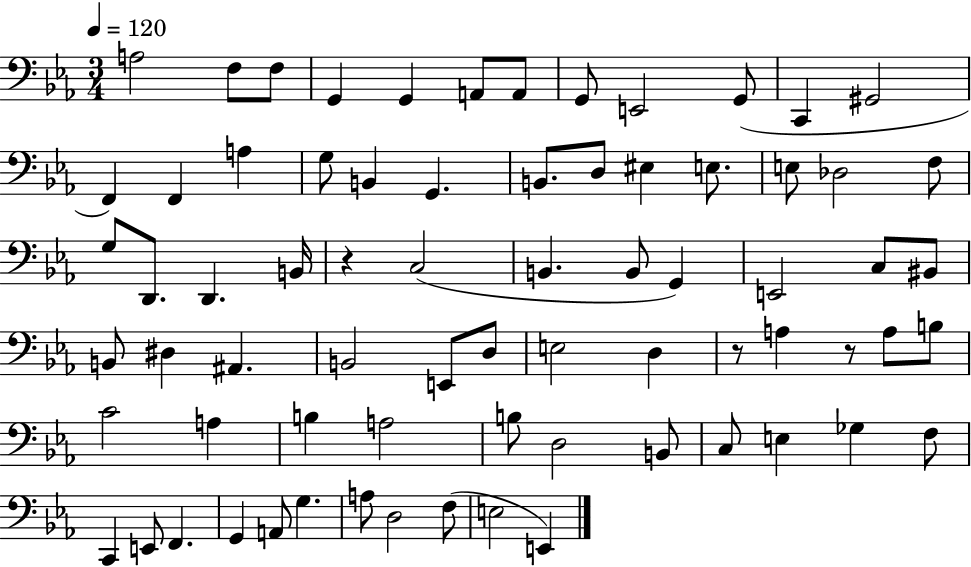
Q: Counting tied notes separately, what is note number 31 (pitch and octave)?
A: B2